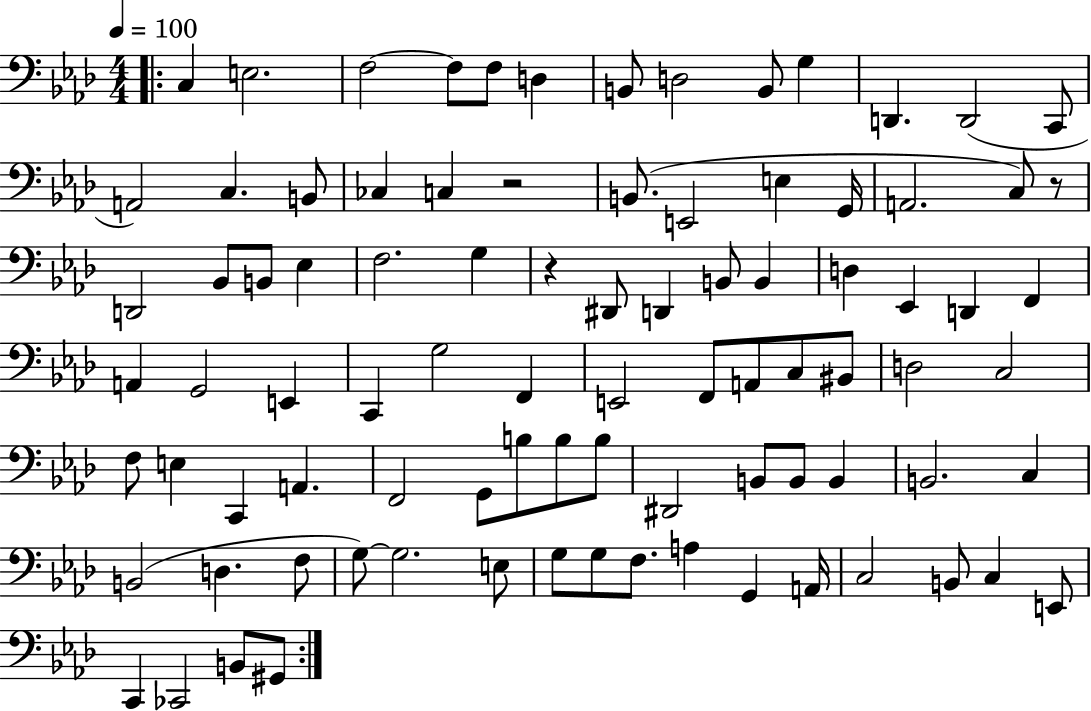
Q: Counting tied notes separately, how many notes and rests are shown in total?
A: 89